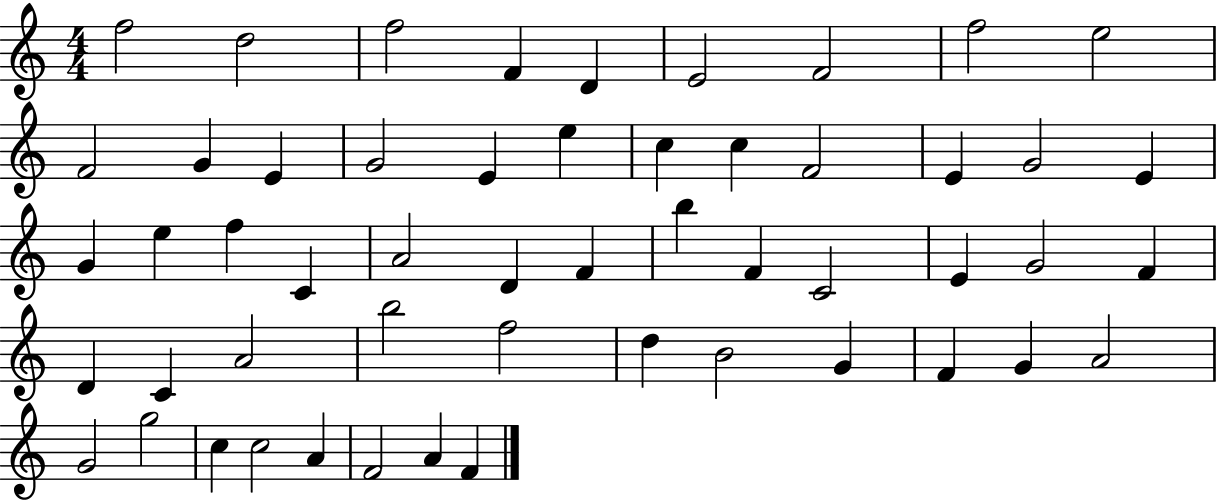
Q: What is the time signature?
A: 4/4